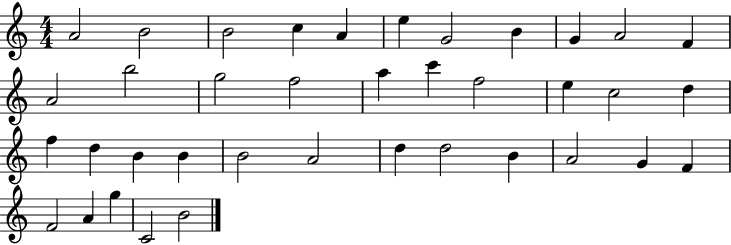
{
  \clef treble
  \numericTimeSignature
  \time 4/4
  \key c \major
  a'2 b'2 | b'2 c''4 a'4 | e''4 g'2 b'4 | g'4 a'2 f'4 | \break a'2 b''2 | g''2 f''2 | a''4 c'''4 f''2 | e''4 c''2 d''4 | \break f''4 d''4 b'4 b'4 | b'2 a'2 | d''4 d''2 b'4 | a'2 g'4 f'4 | \break f'2 a'4 g''4 | c'2 b'2 | \bar "|."
}